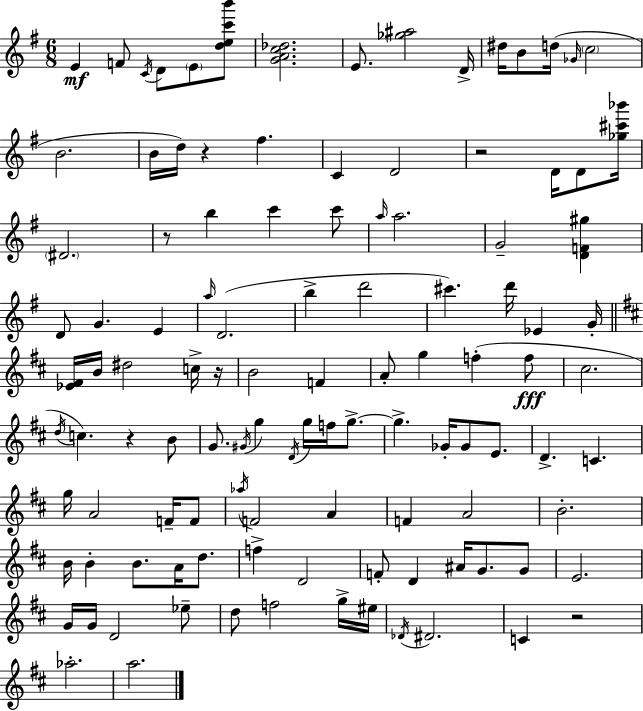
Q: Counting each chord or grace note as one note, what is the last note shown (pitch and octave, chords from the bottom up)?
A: A5